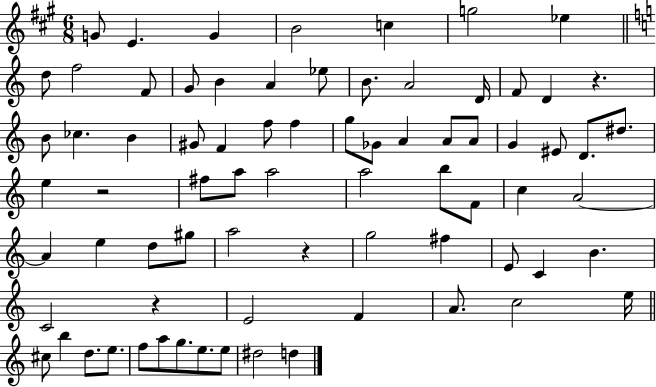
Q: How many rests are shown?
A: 4